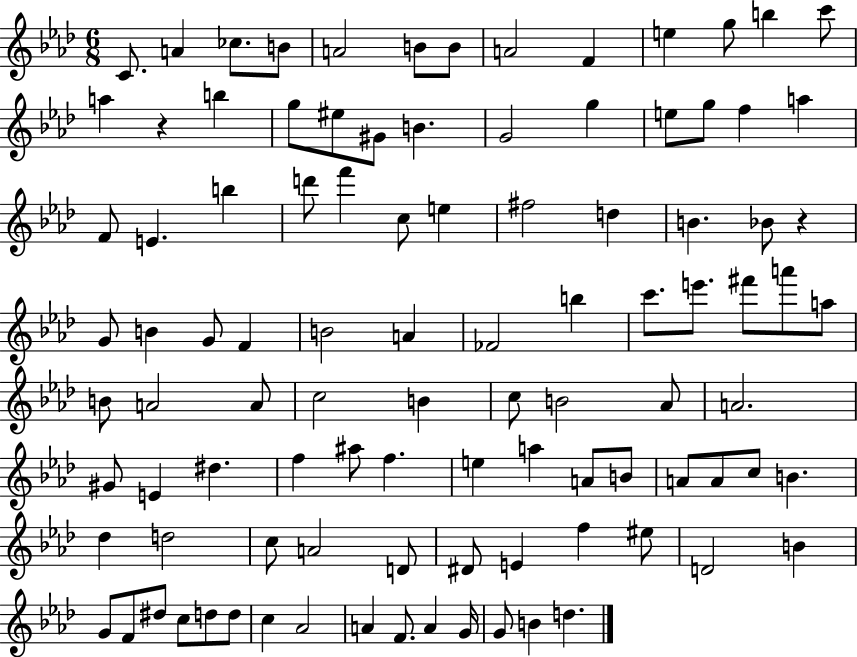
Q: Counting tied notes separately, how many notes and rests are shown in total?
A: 100